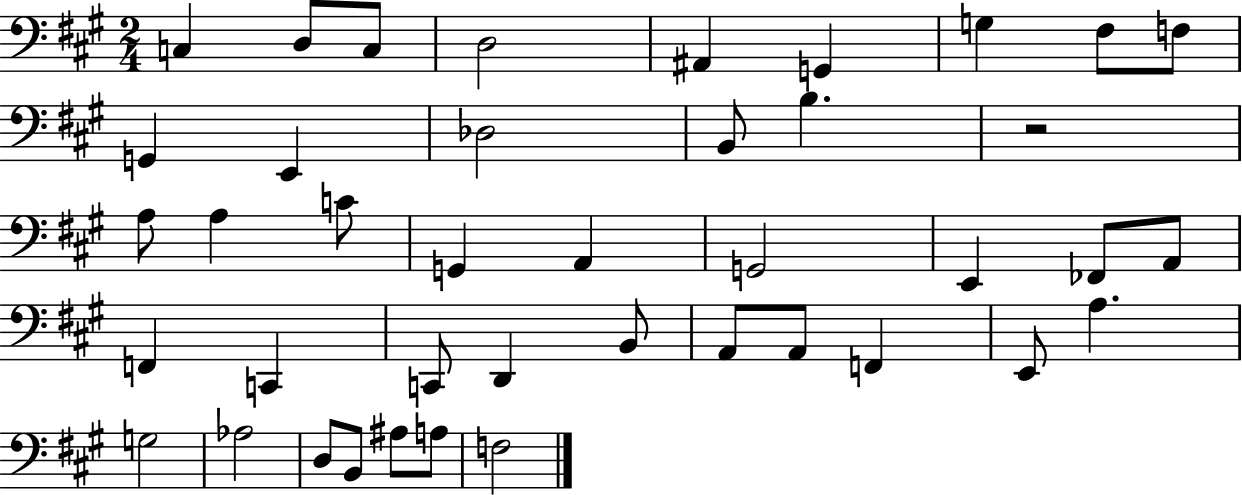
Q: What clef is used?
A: bass